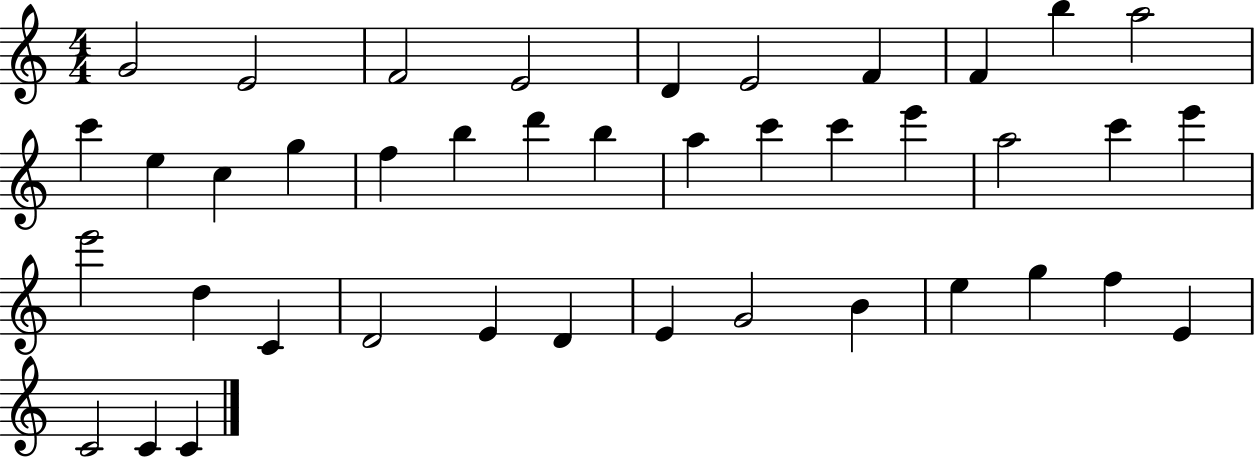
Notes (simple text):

G4/h E4/h F4/h E4/h D4/q E4/h F4/q F4/q B5/q A5/h C6/q E5/q C5/q G5/q F5/q B5/q D6/q B5/q A5/q C6/q C6/q E6/q A5/h C6/q E6/q E6/h D5/q C4/q D4/h E4/q D4/q E4/q G4/h B4/q E5/q G5/q F5/q E4/q C4/h C4/q C4/q